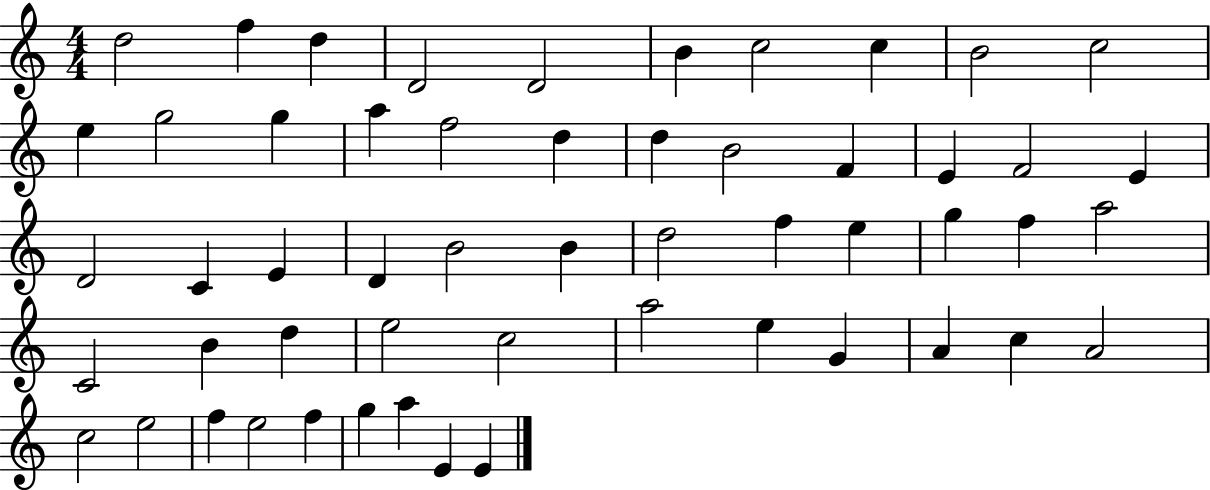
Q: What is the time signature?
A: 4/4